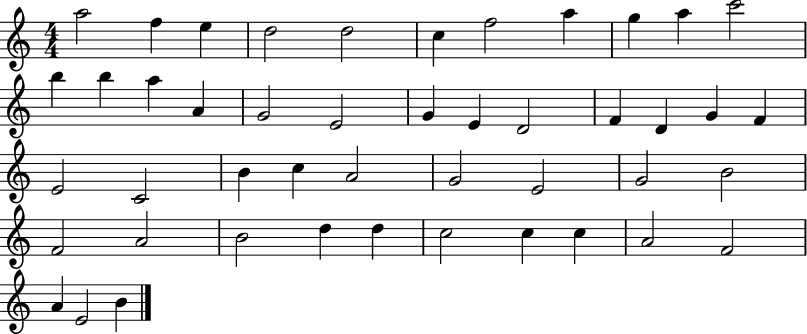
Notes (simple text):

A5/h F5/q E5/q D5/h D5/h C5/q F5/h A5/q G5/q A5/q C6/h B5/q B5/q A5/q A4/q G4/h E4/h G4/q E4/q D4/h F4/q D4/q G4/q F4/q E4/h C4/h B4/q C5/q A4/h G4/h E4/h G4/h B4/h F4/h A4/h B4/h D5/q D5/q C5/h C5/q C5/q A4/h F4/h A4/q E4/h B4/q